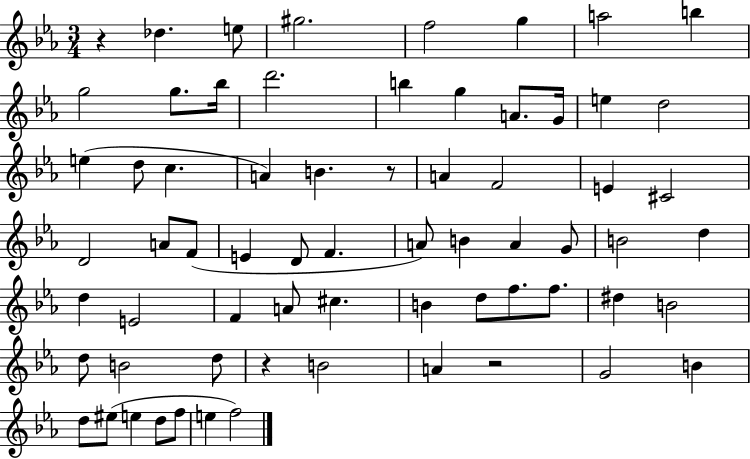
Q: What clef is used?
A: treble